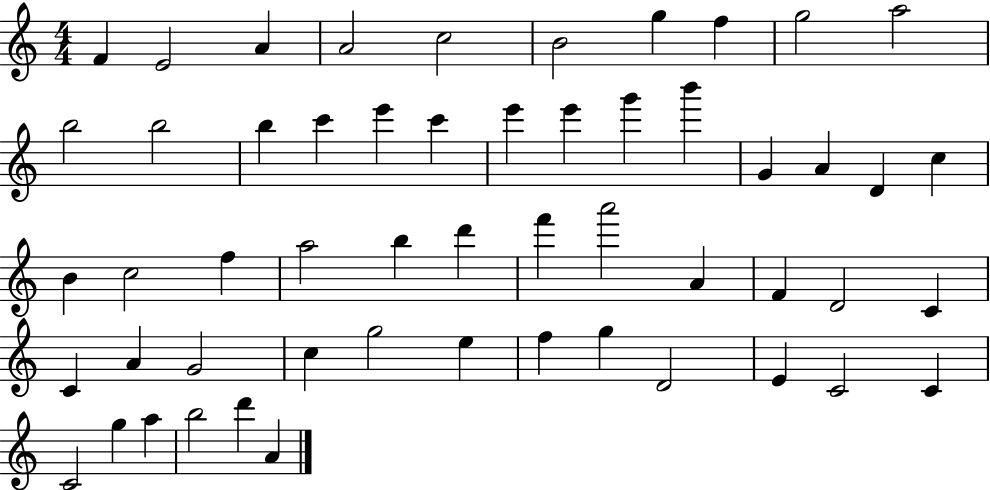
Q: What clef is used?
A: treble